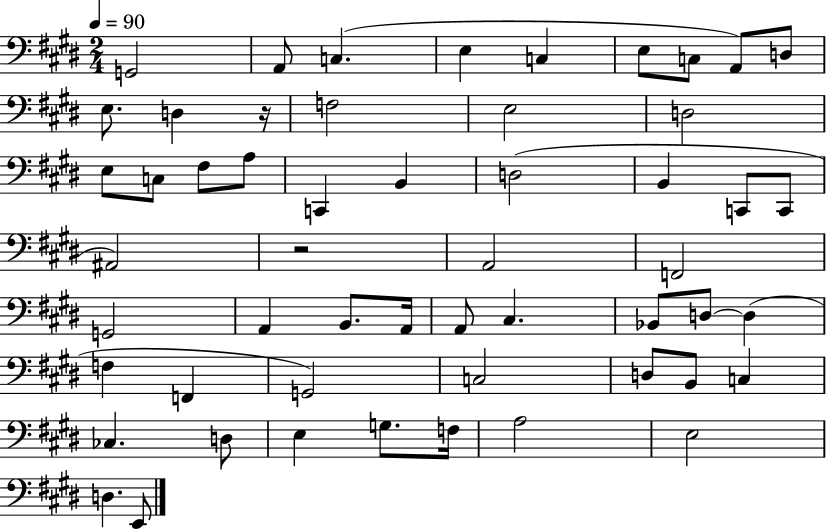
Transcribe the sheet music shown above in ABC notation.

X:1
T:
M:2/4
L:1/8
Q:1/4=90
K:E clef=bass
=G,,4 | A,, (=C,3 | E,2 =C,2 | E, =C, A,,) =D, |
E,3/2 =D,2 z/2 | =F,4 | E,4 | =D,4 |
E, =C, F, A, | =C,,2 B,,2 | (=D,4 | B,,2 =C,, =C,, |
^A,,4) | z4 | A,,4 | =F,,4 |
=G,,4 | A,,2 B,,3/2 A,,/2 | A,, C,3 | _B,, =D,- (=D,2 |
=F,2 =F,,2 | =G,,4) | =C,4 | =D, B,, =C,2 |
_C,3 =D, | E,2 =G,3/2 =F,/2 | A,4 | E,4 |
=D,3 E,, |]